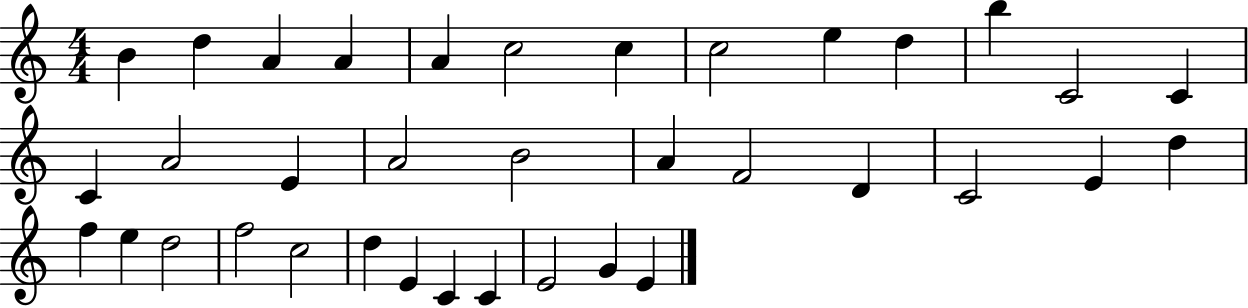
B4/q D5/q A4/q A4/q A4/q C5/h C5/q C5/h E5/q D5/q B5/q C4/h C4/q C4/q A4/h E4/q A4/h B4/h A4/q F4/h D4/q C4/h E4/q D5/q F5/q E5/q D5/h F5/h C5/h D5/q E4/q C4/q C4/q E4/h G4/q E4/q